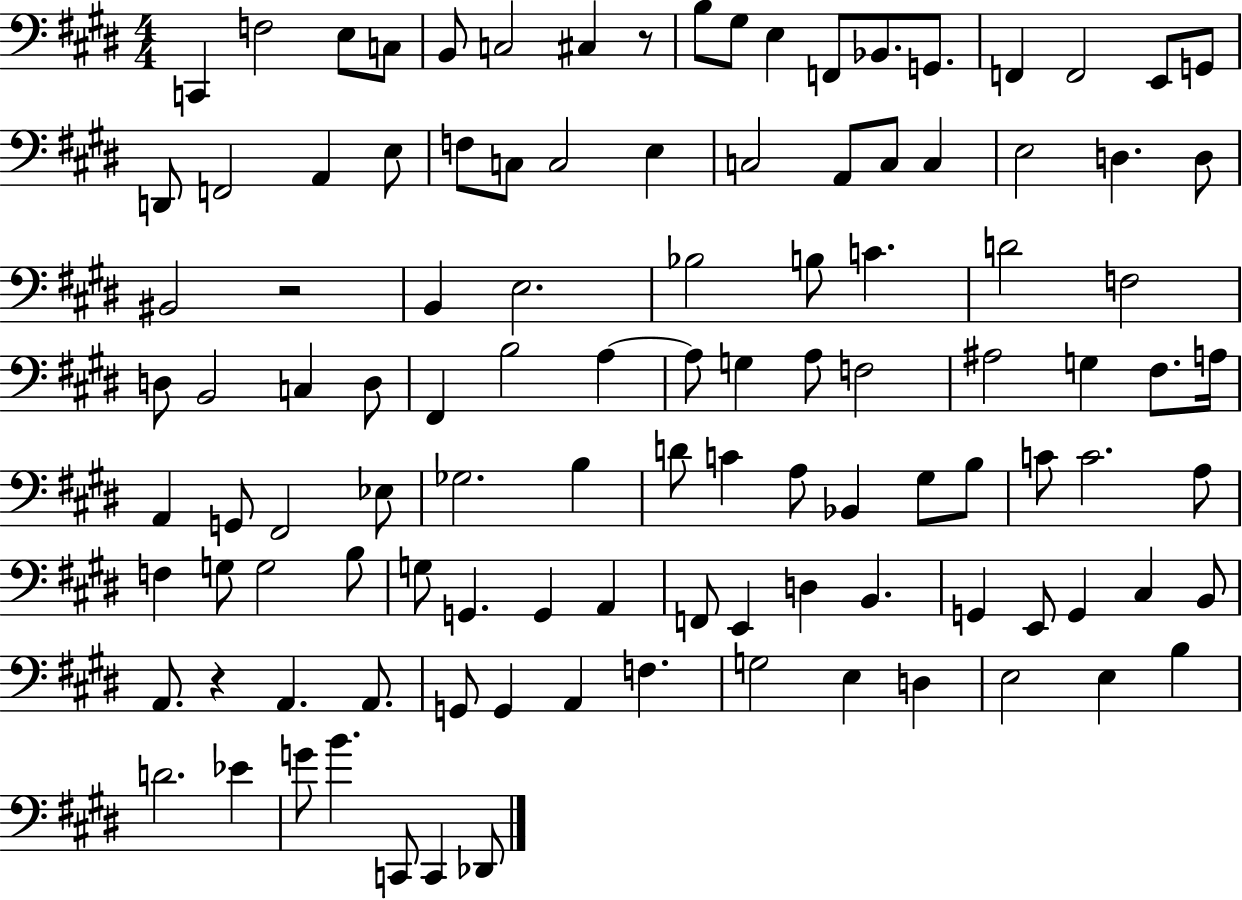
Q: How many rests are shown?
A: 3